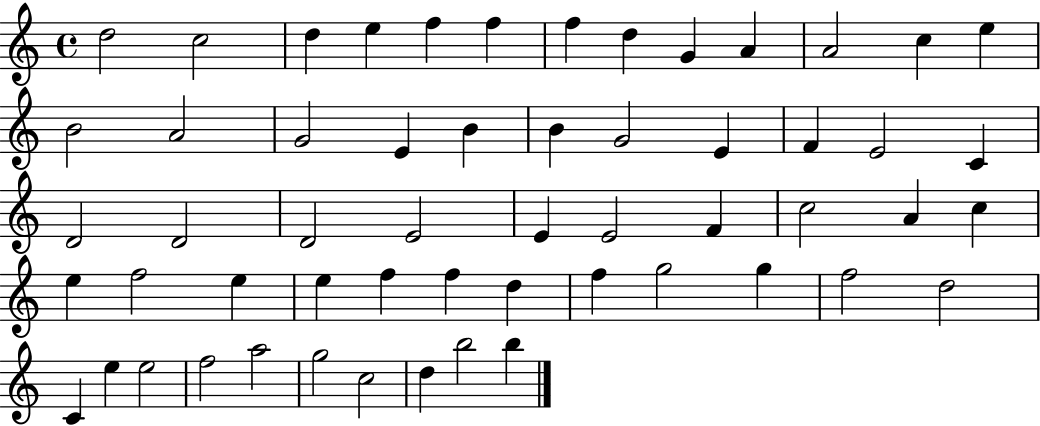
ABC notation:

X:1
T:
M:C
L:1/8
K:C
d4 c4 | d2 e2 f2 f2 | f2 d2 G2 A2 | A4 c2 e2 |
B4 A4 | G4 E2 B2 | B2 G4 E2 | F2 E4 C2 |
D4 D4 | D4 E4 | E2 E4 F2 | c4 A2 c2 |
e2 f4 e2 | e2 f2 f2 d2 | f2 g4 g2 | f4 d4 |
C2 e2 e4 | f4 a4 | g4 c4 | d2 b4 b2 |]